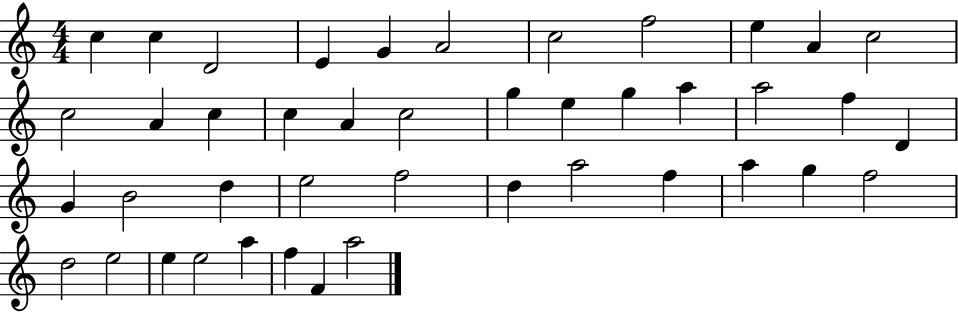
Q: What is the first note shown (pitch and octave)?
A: C5